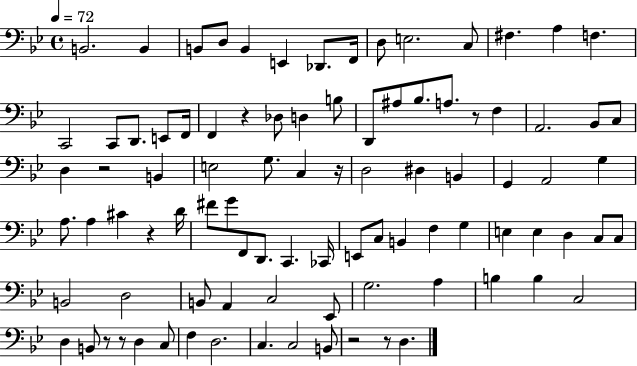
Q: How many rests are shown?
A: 9